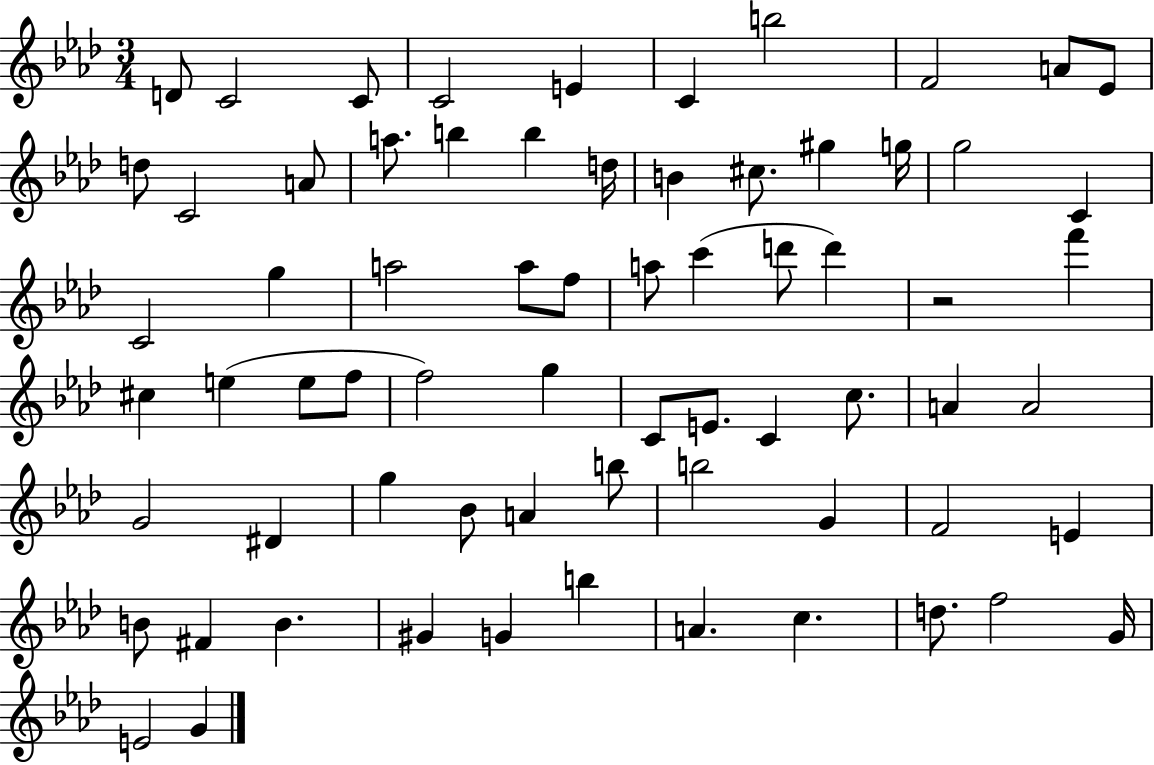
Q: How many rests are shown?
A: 1